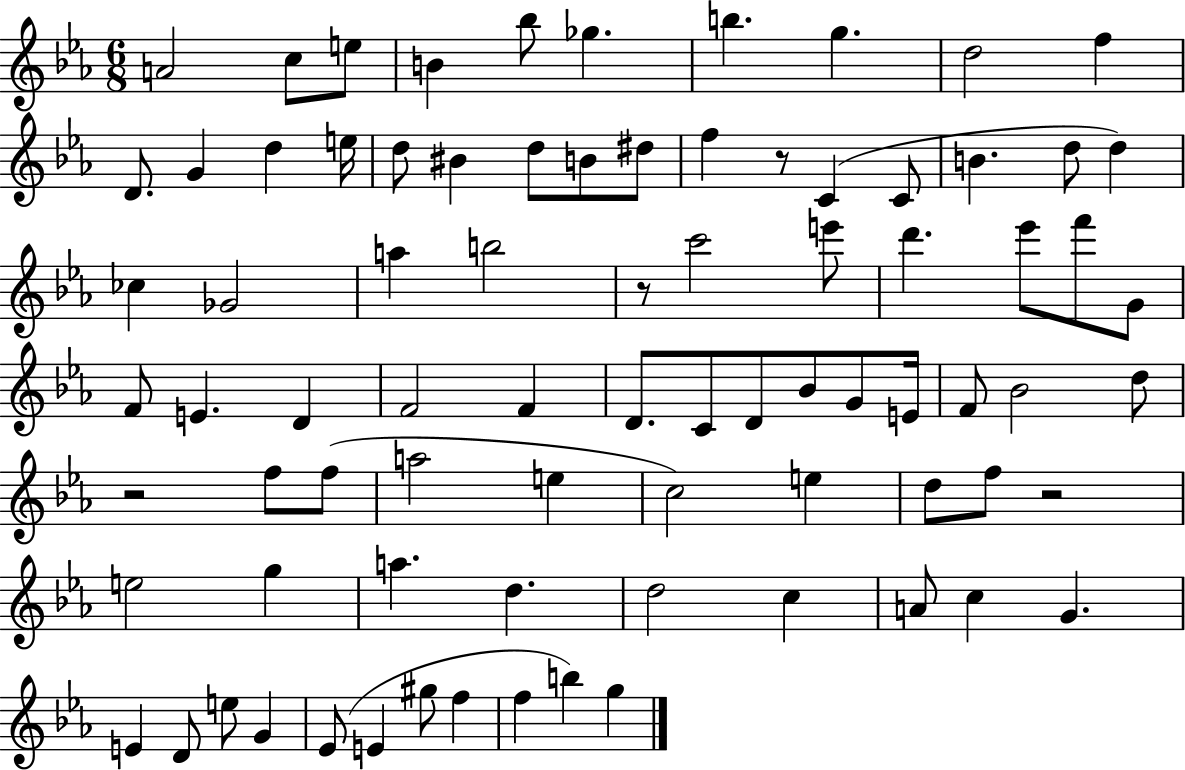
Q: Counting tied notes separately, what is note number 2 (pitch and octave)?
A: C5